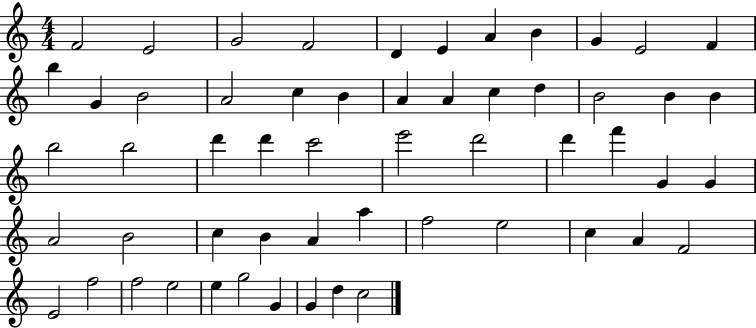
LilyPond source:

{
  \clef treble
  \numericTimeSignature
  \time 4/4
  \key c \major
  f'2 e'2 | g'2 f'2 | d'4 e'4 a'4 b'4 | g'4 e'2 f'4 | \break b''4 g'4 b'2 | a'2 c''4 b'4 | a'4 a'4 c''4 d''4 | b'2 b'4 b'4 | \break b''2 b''2 | d'''4 d'''4 c'''2 | e'''2 d'''2 | d'''4 f'''4 g'4 g'4 | \break a'2 b'2 | c''4 b'4 a'4 a''4 | f''2 e''2 | c''4 a'4 f'2 | \break e'2 f''2 | f''2 e''2 | e''4 g''2 g'4 | g'4 d''4 c''2 | \break \bar "|."
}